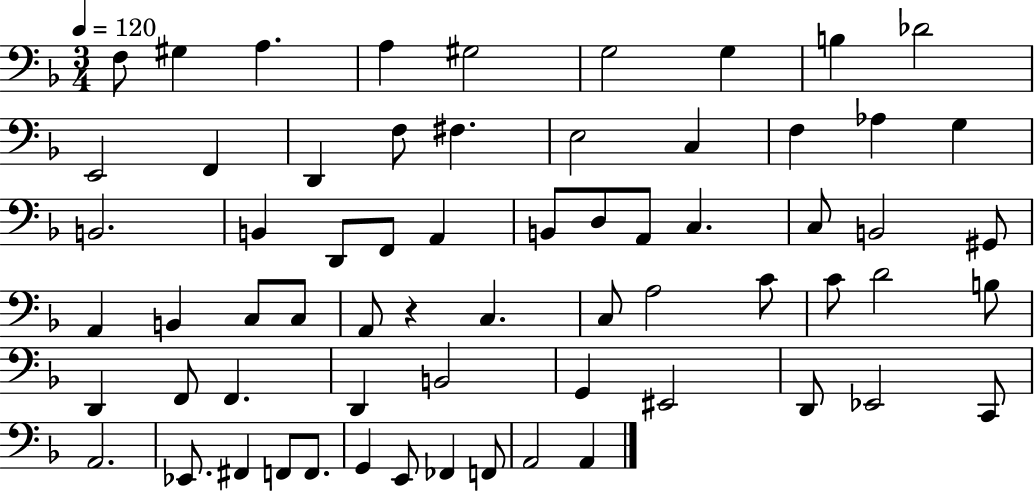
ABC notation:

X:1
T:
M:3/4
L:1/8
Q:1/4=120
K:F clef=bass
F, ^G,2 A,3 | A,2 ^G,4 | G,4 G,2 | =B,2 _D4 |
E,,4 F,,2 | D,,2 F, ^F,3 | E,4 C,2 | F,2 _A,2 G,2 |
=B,,6 | =B,,2 D,, F,, A,,2 | =B,, D, A,, C,3 | C, =B,,4 ^G,, |
A,,2 =B,,2 C, C, | A,, z2 C,3 | C, A,4 C | C D4 =B, |
D,,2 F,, F,,3 | D,,2 =B,,4 | G,,2 ^E,,4 | D,, _E,,4 C,, |
A,,6 | _E,,3/2 ^F,,2 =F,, =F,,3/2 | G,,2 E,, _F,,2 =F,, | A,,4 A,,2 |]